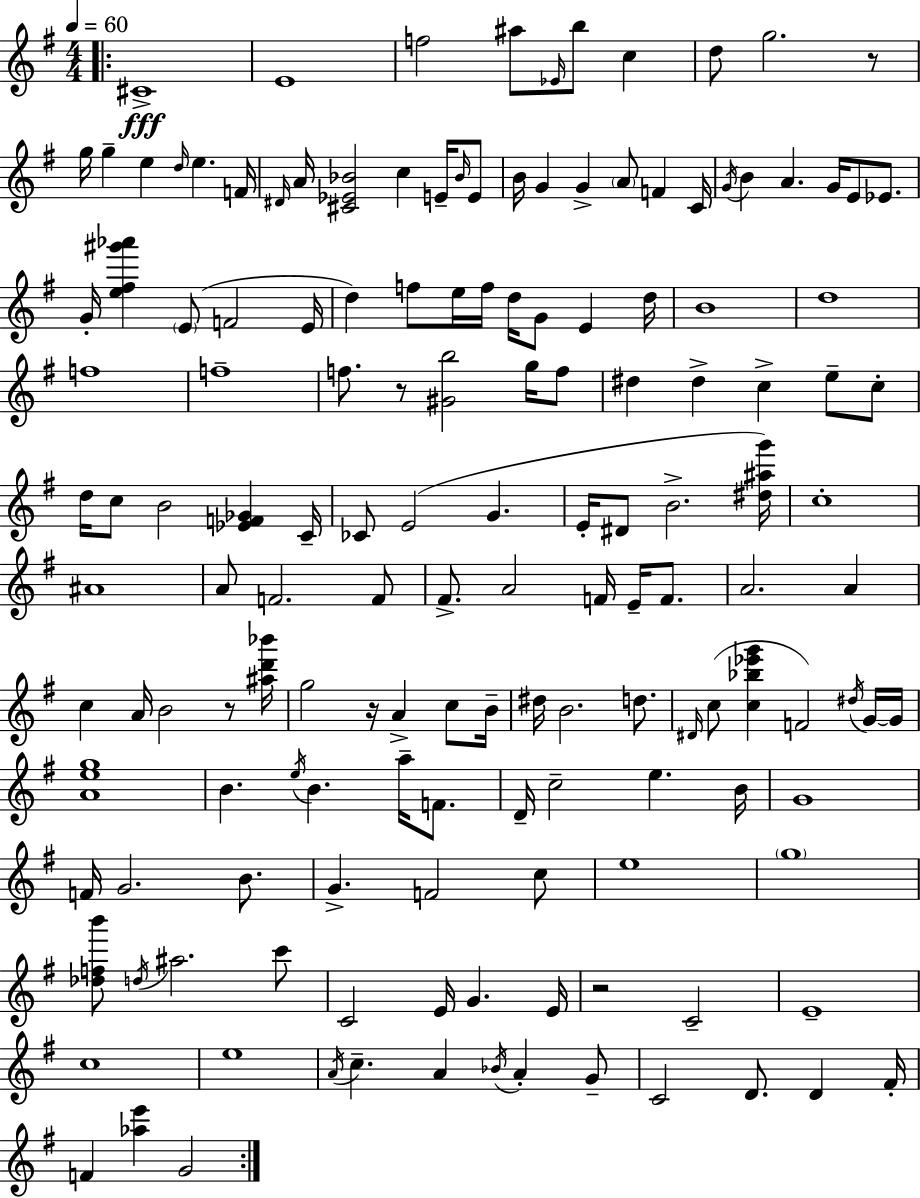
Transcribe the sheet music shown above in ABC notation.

X:1
T:
M:4/4
L:1/8
Q:1/4=60
K:G
|: !fff!!accent!^C8 | E8 | =f4 ^a {_E/2} b c2 | d g6 z |
g/2 !tenuto!g2 e2 {d/2} e3 =F/2 | {^D/2} A/2 [^C_E_B]4 =c2 !tenuto!=E/2 {_B/2} =E | B/2 G2 !accent!G2 A =F2 C/2 | {/G/2} B2 A3 G/2 E _E3/2 |
.G/2 [ef^g'_a']2 (E =F4 E/2 | d2) =f e/2 =f/2 d/2 G E2 d/2 | B8 | d8 |
=f8 | !tenuto!=f8 | =f3/2 z [^Gb]4 =g/2 =f | ^d2 !accent!^d2 !accent!c2 !tenuto!e .c |
d/2 c B4 [_E=F_G]2 !tenuto!C/2 | _C (E4 G3 | .E/2 ^D !accent!B6 [^d^ag']/2) | .c8 |
^A8 | A =F6 =F | !accent!F3/2 A4 =F/2 !tenuto!E/2 =F3/2 | A6 A2 |
c2 A/2 B4 z [^ad'_b']/2 | g4 z/2 !accent!A2 c !tenuto!B/2 | ^d/2 B6 =d3/2 | {^D/2} (c [c_b_e'g']2 =F4) {/^d/2} G/2- G/2 |
[Aeg]8 | B3 {/e/2} B3 !tenuto!a/2 =F3/2 | !tenuto!D/2 !tenuto!c4 e3 B/2 | G8 |
=F/2 G6 B3/2 | !accent!G3 =F4 c | e8 | g8 |
[_d=fb'] {/=d/2} ^a6 c' | C4 E/2 G3 E/2 | z4 !tenuto!C4 | !tenuto!E8 |
c8 | e8 | {/A/2} !tenuto!c3 A2 {/_B/2} .A2 !tenuto!G | C4 D3/2 D2 .F/2 |
=F2 [_ae']2 G4 :|